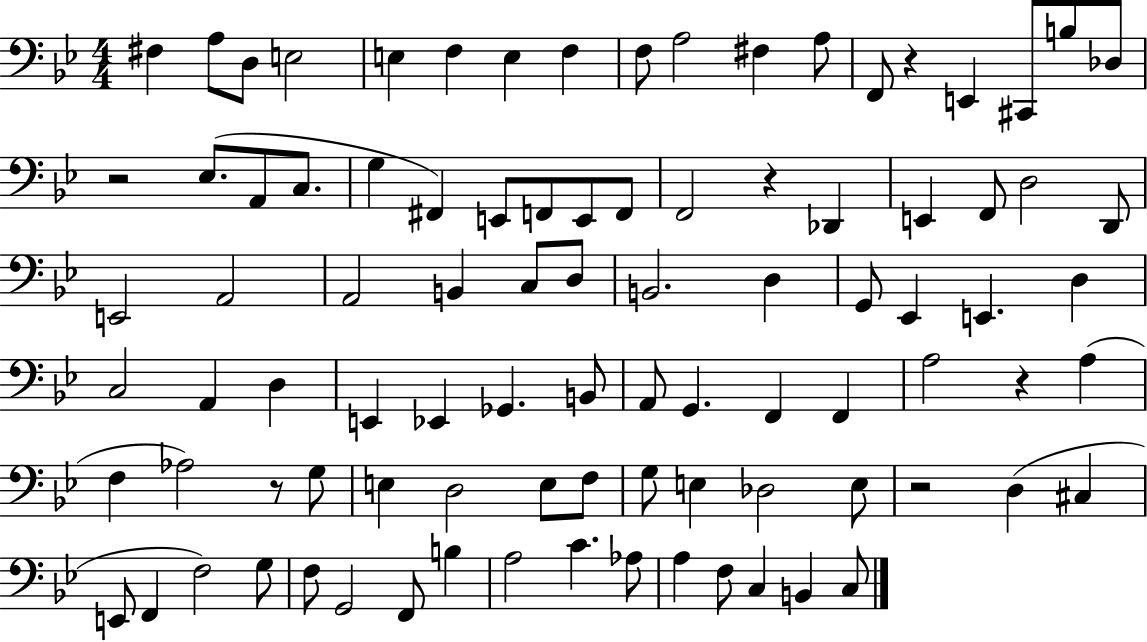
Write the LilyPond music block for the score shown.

{
  \clef bass
  \numericTimeSignature
  \time 4/4
  \key bes \major
  fis4 a8 d8 e2 | e4 f4 e4 f4 | f8 a2 fis4 a8 | f,8 r4 e,4 cis,8 b8 des8 | \break r2 ees8.( a,8 c8. | g4 fis,4) e,8 f,8 e,8 f,8 | f,2 r4 des,4 | e,4 f,8 d2 d,8 | \break e,2 a,2 | a,2 b,4 c8 d8 | b,2. d4 | g,8 ees,4 e,4. d4 | \break c2 a,4 d4 | e,4 ees,4 ges,4. b,8 | a,8 g,4. f,4 f,4 | a2 r4 a4( | \break f4 aes2) r8 g8 | e4 d2 e8 f8 | g8 e4 des2 e8 | r2 d4( cis4 | \break e,8 f,4 f2) g8 | f8 g,2 f,8 b4 | a2 c'4. aes8 | a4 f8 c4 b,4 c8 | \break \bar "|."
}